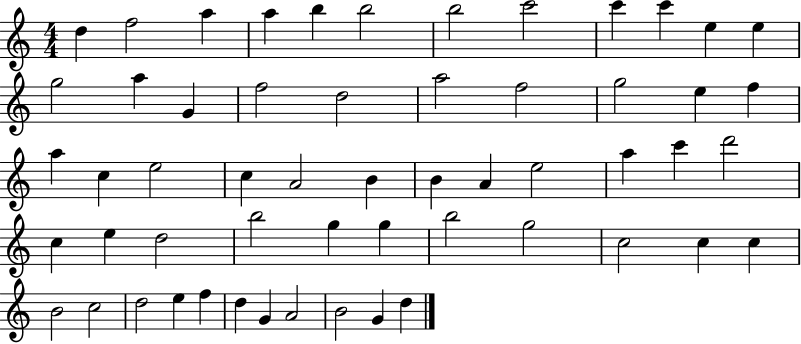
X:1
T:
M:4/4
L:1/8
K:C
d2 f4 a2 | a2 b2 b4 | b4 c'4 | c'2 c'2 e2 e2 |
g4 a2 G2 | f4 d4 | a4 f4 | g4 e2 f2 |
a2 c2 e4 | c2 A4 B2 | B2 A2 e4 | a2 c'2 d'4 |
c2 e2 d4 | b4 g2 g2 | b4 g4 | c4 c2 c2 |
B4 c4 | d4 e2 f2 | d2 G2 A4 | B4 G2 d2 |]